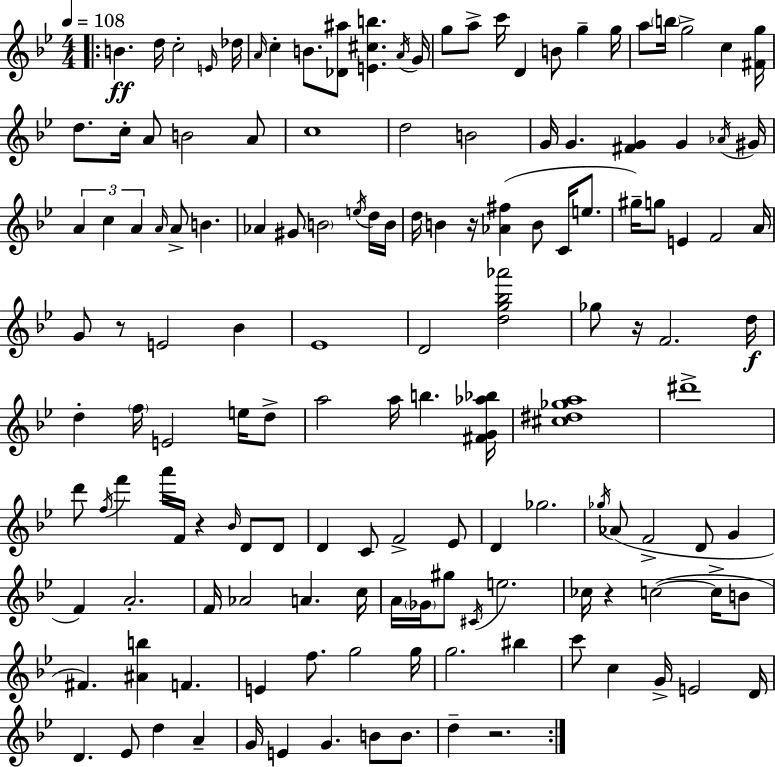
{
  \clef treble
  \numericTimeSignature
  \time 4/4
  \key bes \major
  \tempo 4 = 108
  \repeat volta 2 { \bar ".|:" b'4.\ff d''16 c''2-. \grace { e'16 } des''16 | \grace { a'16 } c''4-. b'8. <des' ais''>8 <e' cis'' b''>4. \acciaccatura { a'16 } g'16 | g''8 a''8-> c'''16 d'4 b'8 g''4-- g''16 | a''8 \parenthesize b''16 g''2-> c''4 <fis' g''>16 | \break d''8. c''16-. a'8 b'2 a'8 | c''1 | d''2 b'2 | g'16 g'4. <fis' g'>4 g'4 \acciaccatura { aes'16 } gis'16 | \break \tuplet 3/2 { a'4 c''4 a'4 } \grace { a'16 } a'8-> b'4. | aes'4 gis'8 \parenthesize b'2 \acciaccatura { e''16 } d''16 b'16 | d''16 b'4 r16 <aes' fis''>4( b'8 c'16 e''8. | gis''16--) g''8 e'4 f'2 a'16 | \break g'8 r8 e'2 bes'4 | ees'1 | d'2 <d'' g'' bes'' aes'''>2 | ges''8 r16 f'2. d''16\f | \break d''4-. \parenthesize f''16 e'2 e''16 d''8-> | a''2 a''16 b''4. <fis' g' aes'' bes''>16 | <cis'' dis'' ges'' a''>1 | dis'''1-> | \break d'''8 \acciaccatura { f''16 } f'''4 a'''16 f'16 r4 \grace { bes'16 } d'8 d'8 | d'4 c'8 f'2-> ees'8 | d'4 ges''2. | \acciaccatura { ges''16 } aes'8( f'2-> d'8 g'4 | \break f'4) a'2.-. | f'16 aes'2 a'4. c''16 | a'16 \parenthesize ges'16 gis''8 \acciaccatura { cis'16 } e''2. | ces''16 r4 c''2~( c''16-> b'8 | \break fis'4.) <ais' b''>4 f'4. | e'4 f''8. g''2 g''16 | g''2. bis''4 | c'''8 c''4 g'16-> e'2 d'16 | \break d'4. ees'8 d''4 a'4-- | g'16 e'4 g'4. b'8 b'8. | d''4-- r2. | }
}